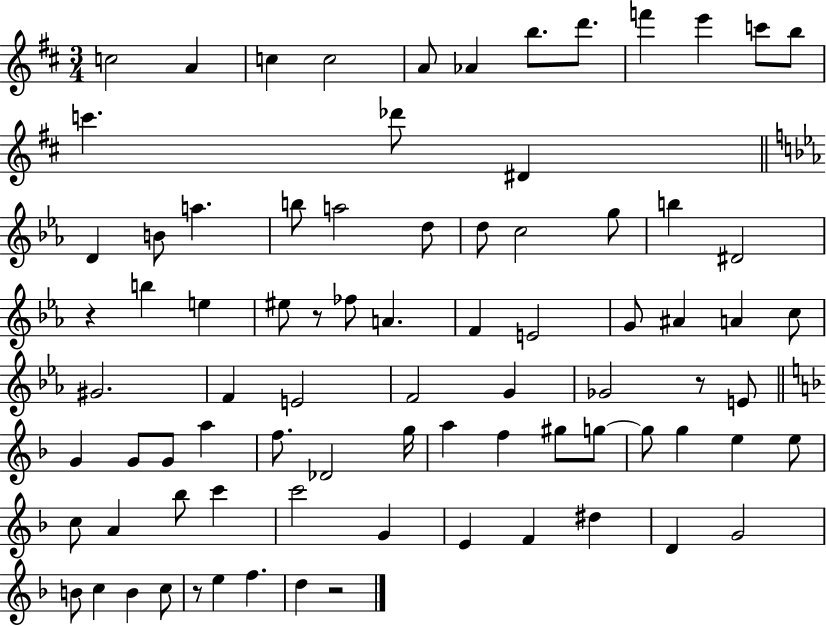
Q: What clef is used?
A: treble